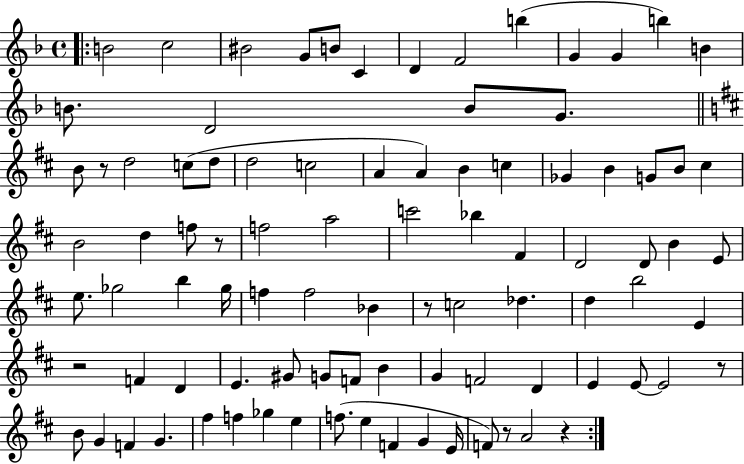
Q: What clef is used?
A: treble